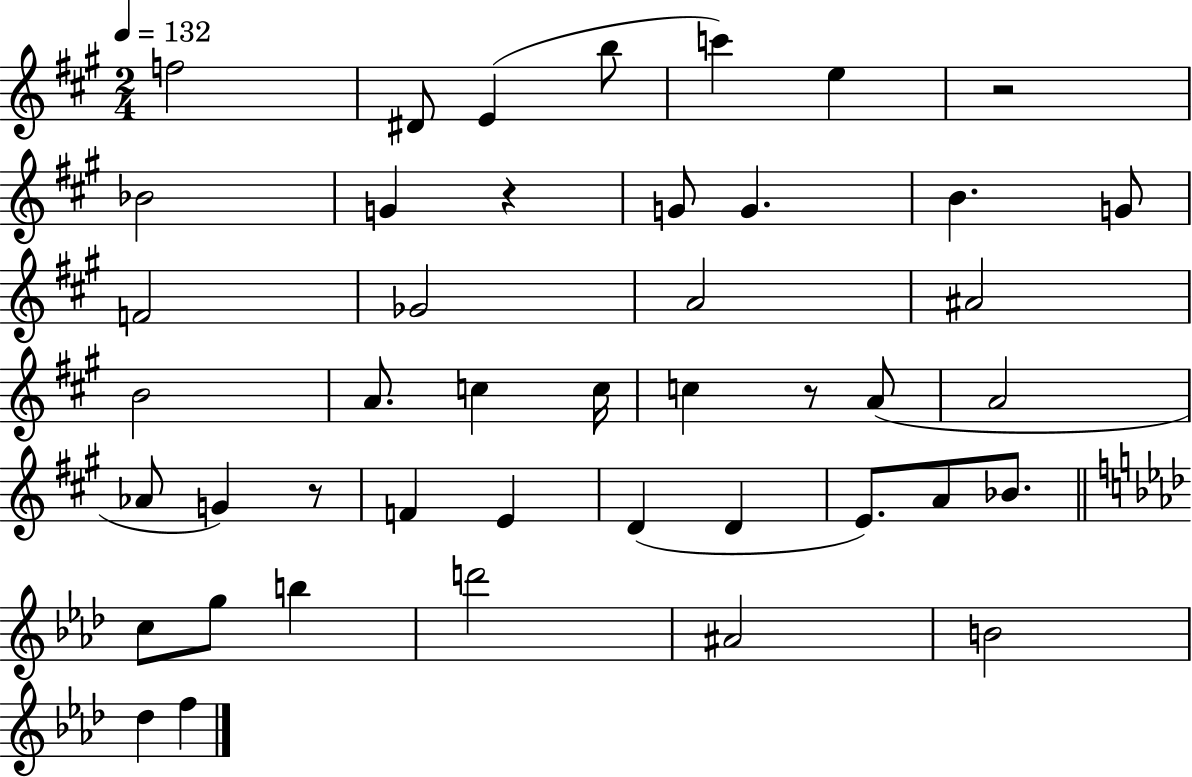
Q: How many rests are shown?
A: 4